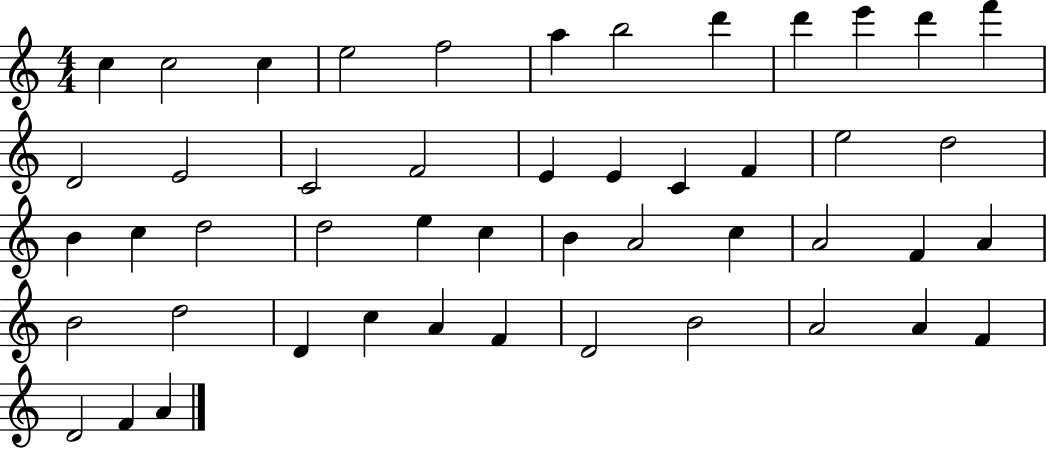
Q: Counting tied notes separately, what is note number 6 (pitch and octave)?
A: A5